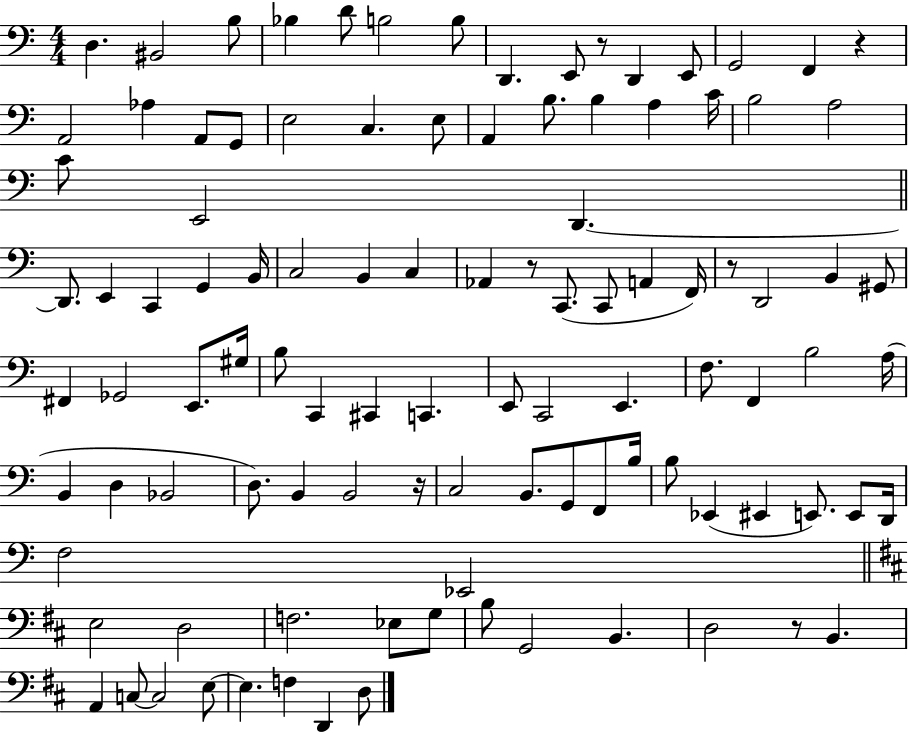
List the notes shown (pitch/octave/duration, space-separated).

D3/q. B#2/h B3/e Bb3/q D4/e B3/h B3/e D2/q. E2/e R/e D2/q E2/e G2/h F2/q R/q A2/h Ab3/q A2/e G2/e E3/h C3/q. E3/e A2/q B3/e. B3/q A3/q C4/s B3/h A3/h C4/e E2/h D2/q. D2/e. E2/q C2/q G2/q B2/s C3/h B2/q C3/q Ab2/q R/e C2/e. C2/e A2/q F2/s R/e D2/h B2/q G#2/e F#2/q Gb2/h E2/e. G#3/s B3/e C2/q C#2/q C2/q. E2/e C2/h E2/q. F3/e. F2/q B3/h A3/s B2/q D3/q Bb2/h D3/e. B2/q B2/h R/s C3/h B2/e. G2/e F2/e B3/s B3/e Eb2/q E#2/q E2/e. E2/e D2/s F3/h Eb2/h E3/h D3/h F3/h. Eb3/e G3/e B3/e G2/h B2/q. D3/h R/e B2/q. A2/q C3/e C3/h E3/e E3/q. F3/q D2/q D3/e